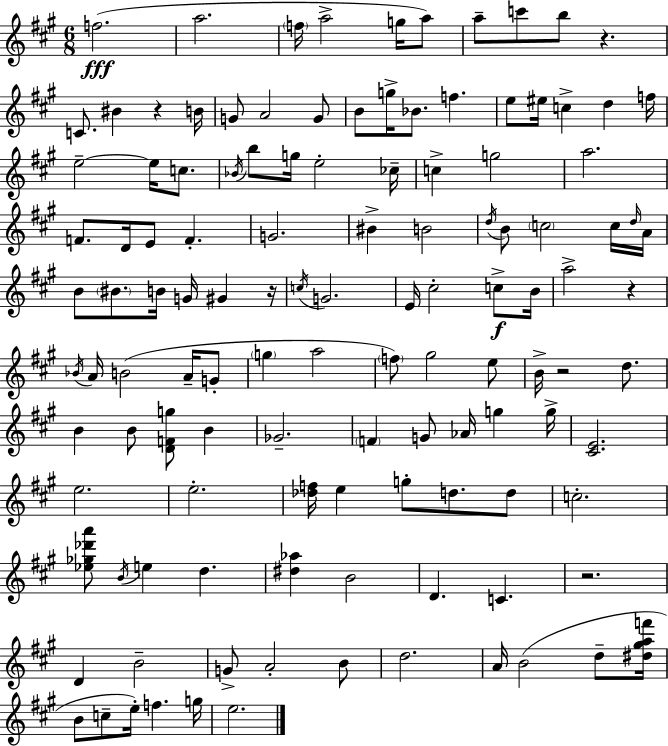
X:1
T:
M:6/8
L:1/8
K:A
(!fff!=f6 | a6 | =f/2 !accent!a4 =g/2 a) | !tenuto!a =c' b z3 |
=C3/2 ^B2 z2 =B/2 | =G A4 =G | B !accent!=g/2 _B3/2 =f3 | e ^e/2 !accent!=c2 d2 =f/2 |
!tenuto!e4- e/2 =c3/2 | {/_B/2} =b =g/2 .e4 !tenuto!_c/2 | !accent!=c2 =g4 | a6 |
=F3/2 D/2 E .=F3 | =G6 | !accent!^B2 =B4 | {/d/2} B =c4 =c/2 {d/2} A/2 |
B ^B3/2 =B/2 =G/2 ^G2 z/2 | {/=c/2} =G6 | E/2 .c4 !f!!accent!=c B/2 | !accent!a4 z2 |
{/_B/2} A/2 (=B4 !tenuto!A/2 .=G | =g2 a4 | =f) g4 e | !accent!B/2 z4 d3/2 |
B2 B [D=F=g] B2 | !tenuto!_G6 | =F2 =G _A/2 =g2 !accent!=g/2 | [CE]6 |
e6 | .e6 | [_d=f]/2 e2 .=g =d3/2 =d | .=c6 |
[_e_g_d'a'] {/B/2} =e2 =d3 | [^d_a]2 B4 | D3 =C3 | z6 |
D2 !tenuto!B4 | !accent!=G .A4 B | d6 | A/2 (B4 !tenuto!d [^dga=f']/2 |
B !tenuto!=c .e/2) =f3 =g/2 | e6 |]